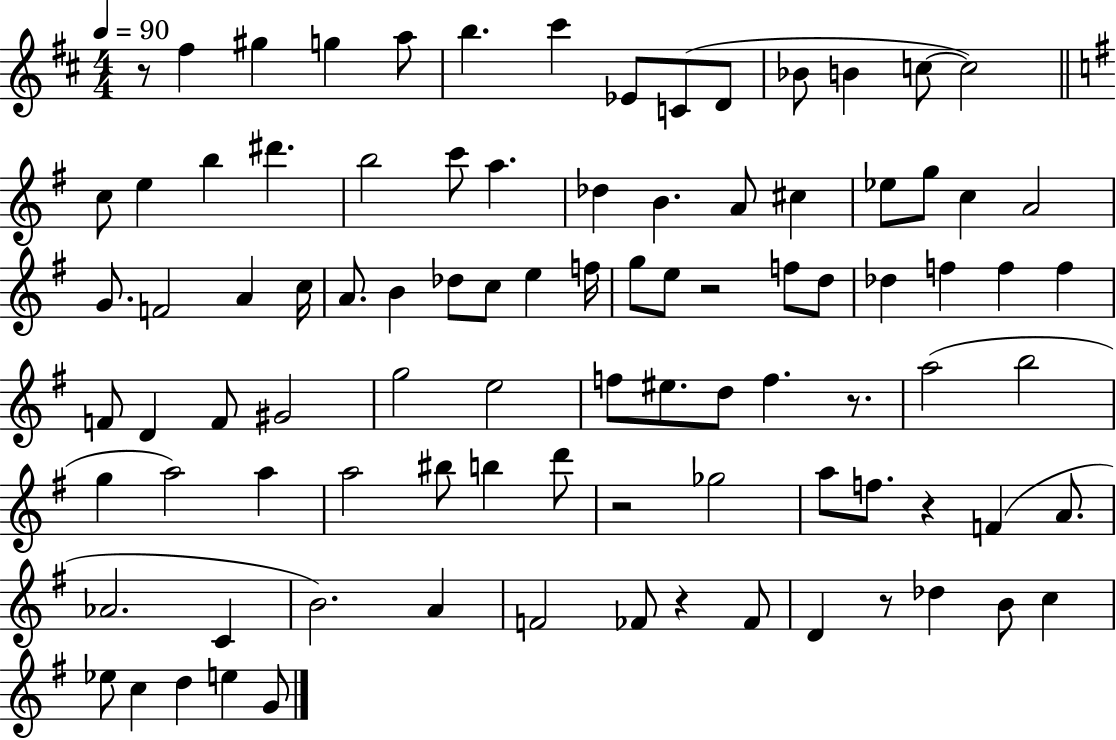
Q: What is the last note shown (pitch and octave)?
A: G4